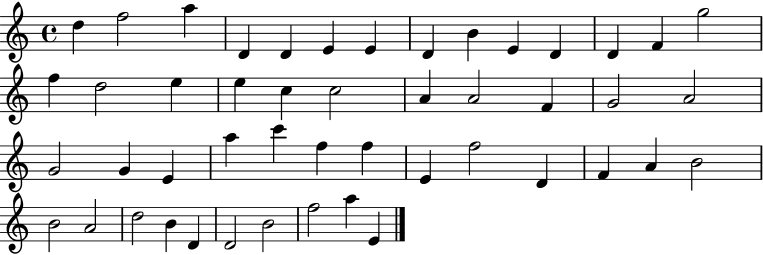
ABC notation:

X:1
T:
M:C
L:1/8
K:C
d2 f4 a2 | D2 D2 E2 E2 | D2 B2 E2 D2 | D2 F2 g4 |
f2 d4 e2 | e2 c2 c4 | A2 A4 F2 | G4 A4 |
G4 G2 E2 | a2 c'2 f2 f2 | E2 f4 D2 | F2 A2 B4 |
B4 A4 | d4 B2 D2 | D4 B4 | f4 a2 E2 |]